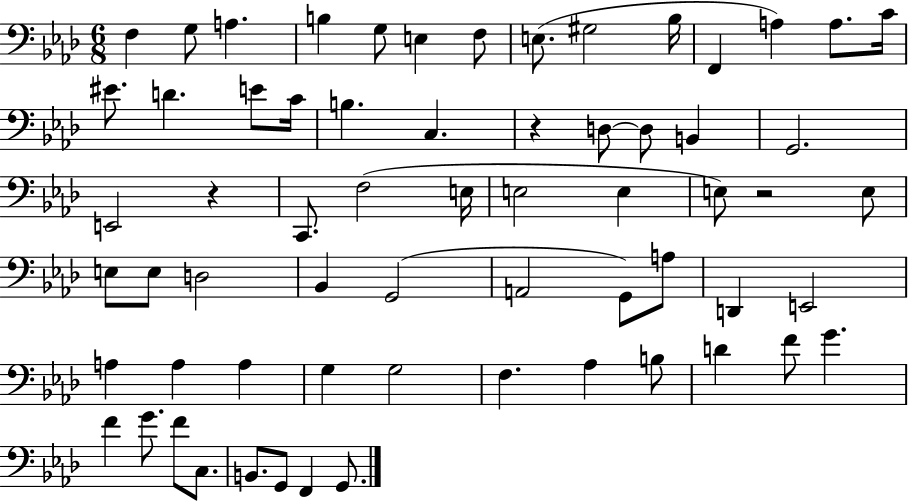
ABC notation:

X:1
T:
M:6/8
L:1/8
K:Ab clef=bass
F,2 G, =A,3 | =B,2 G, =E,2 F, | (=E,3/2 ^G,4 B,/2 | F,,2 =A,2) =A,3/2 C/2 |
^E3/2 =D3 =E C/2 | =B,3 C,3 | z2 =D,- =D, =B,,2 | G,,6 |
=E,,4 z2 | C,,3/2 (F,4 =E,/2 | =E,4 =E,2 | =E,) z4 =E, |
=E, =E, =D,4 | B,,2 (G,,4 | =A,,4 G,,) =A, | =D,,2 =E,,4 |
=A,2 =A,2 =A,2 | G,2 G,4 | F,3 A,2 =B, | =D2 F G3 |
F2 G3/2 F C,3/2 | =B,,3/2 G,, F,,2 G,,3/2 |]